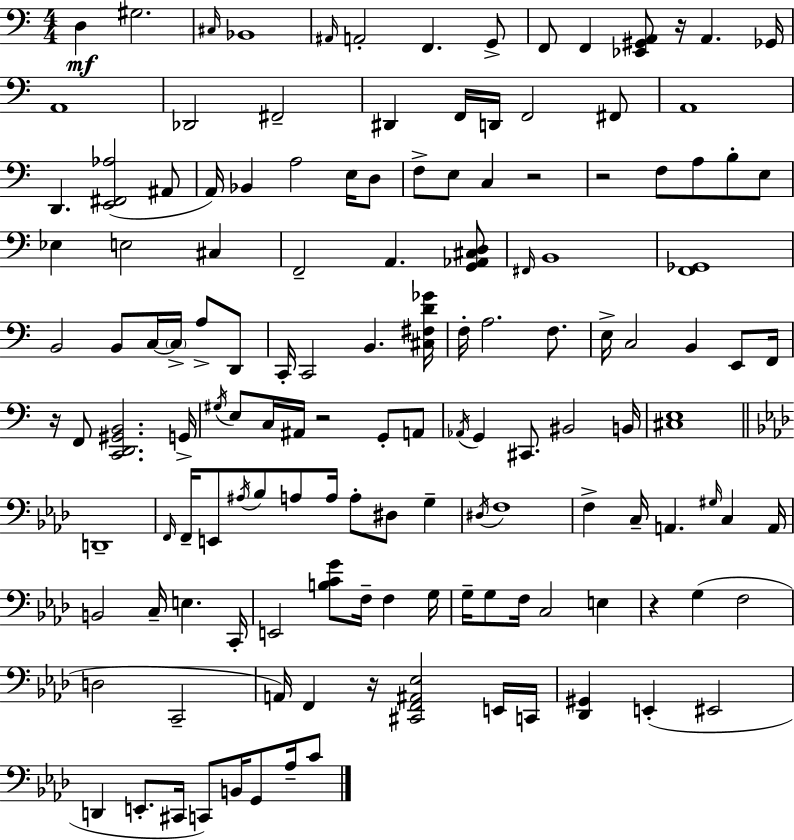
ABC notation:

X:1
T:
M:4/4
L:1/8
K:C clef=bass
!mf!D,2 ^G,6 | {^C,/2} _B,,8 | {^A,,/2} .=A,,4 F,,3 !accent!G,, | F,, F,,2 [_E,,^G,,A,,] z/2 A,,3 _G,,/2 |
A,,8 | _D,,4 !tenuto!^F,,4 | ^D,,2 F,,/2 =D,,/2 F,,4 ^F,, | A,,8 |
D,,3 ([E,,^F,,_A,]4 ^A,, | A,,/2) _B,,2 A,4 E,/2 D, | !accent!F, E, C,2 z4 | z4 F, A, .B, E, |
_E,2 =E,4 ^C,2 | !tenuto!F,,4 A,,3 [G,,_A,,^C,D,] | {^F,,/2} B,,8 | [F,,_G,,]8 |
B,,4 B,, C,/2- !accent!C,/2 !accent!A, D,, | .C,,/2 C,,4 B,,3 [^C,^F,D_G]/2 | .F,/2 A,6 F,3/2 | !accent!E,/2 C,4 B,,2 E,, F,,/2 |
z/2 F,, [C,,D,,^G,,B,,]6 !accent!=G,,/2 | {/^G,/2} E, C,/2 ^A,,/2 z4 .=G,, =A,, | {/_A,,/2} G,,2 ^C,,3/2 ^B,,4 =B,,/2 | [^C,E,]8 ||
K:Ab clef=bass
!tenuto!=D,,8 | {F,,/2} !tenuto!F,,/2 =E,, {/^A,/2} B, =A, =A,/2 .=A, ^D, !tenuto!G,2 | {/^D,/2} F,8 | !accent!F,2 !tenuto!C,/2 =A,,3 {^G,/2} C,2 =A,,/2 |
=B,,4 !tenuto!C,/2 =E,3 .C,,/2 | =E,,4 [=B,CG] !tenuto!F,/2 F,2 G,/2 | !tenuto!G,/2 G, F,/2 C,4 =E,2 | z2 (G,2 F,4 |
=D,4 !tenuto!C,,4 | =A,,/2) F,,2 z/2 [^C,,F,,^A,,E,]4 =E,,/2 =C,,/2 | [D,,^G,,]2 (.=E,,2 ^E,,4 | =D,,2 .=E,,3/2 ^C,,/2 =C,,) =B,,/2 G,, !tenuto!A,/2 =C |]